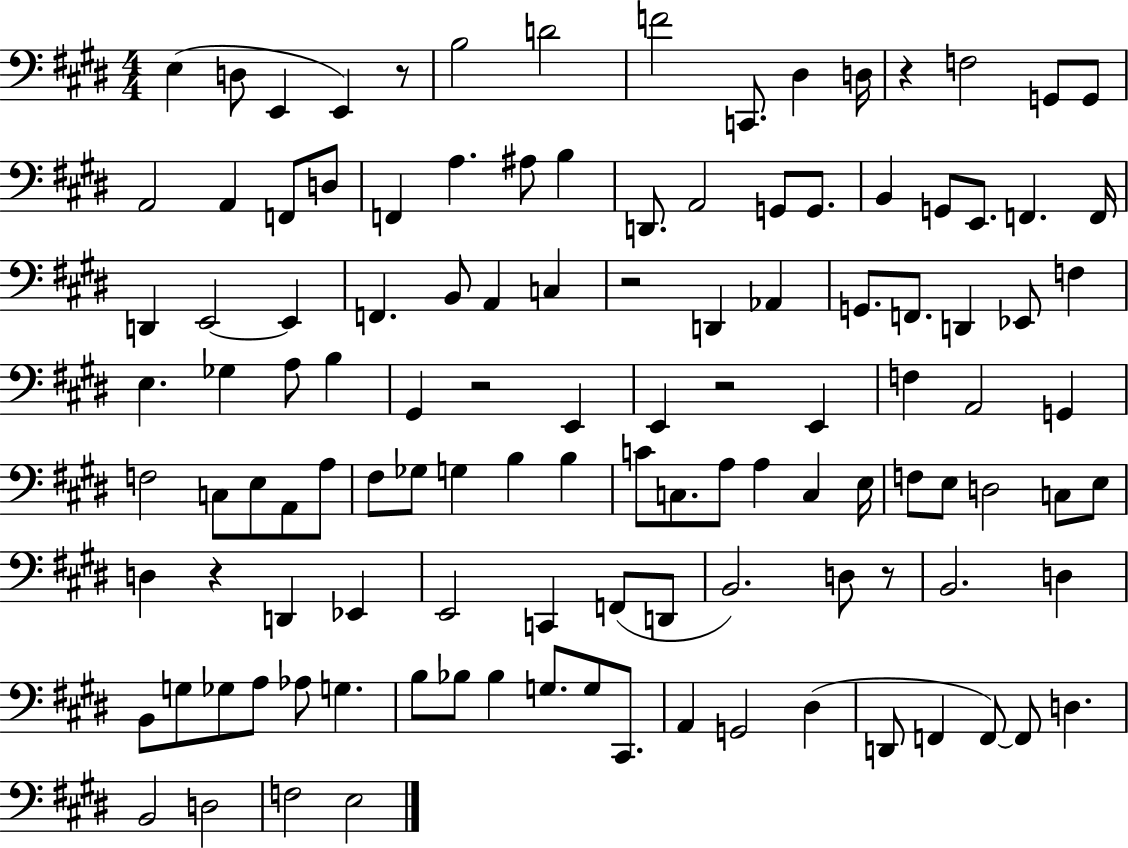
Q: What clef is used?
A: bass